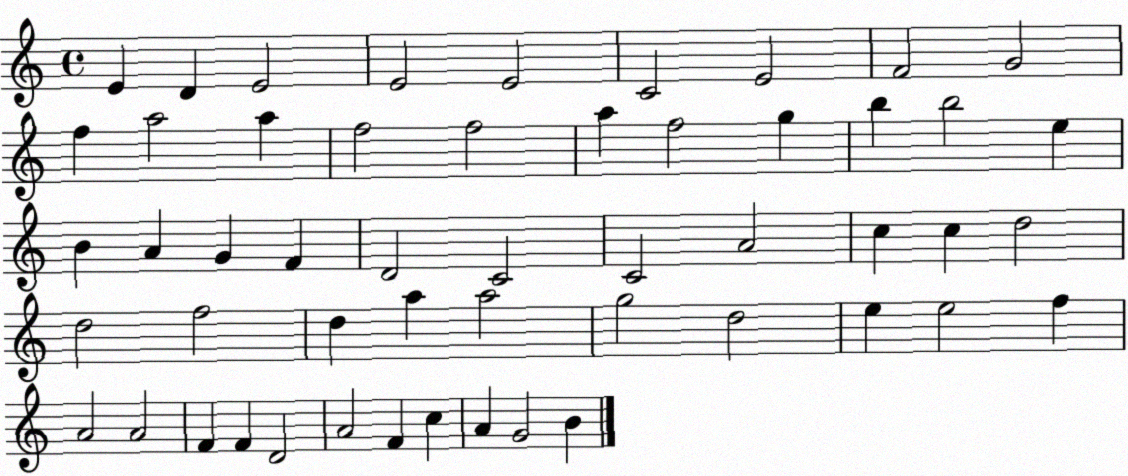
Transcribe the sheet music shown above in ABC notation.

X:1
T:
M:C
L:1/8
K:C
E2 D2 E4 | E4 E4 | C4 E4 | F4 G4 |
f2 a4 a2 | f4 f4 | a2 f4 g2 | b2 b4 e2 |
B2 A2 G2 F2 | D4 C4 | C4 A4 | c2 c2 d4 |
d4 f4 | d2 a2 a4 | g4 d4 | e2 e4 f2 |
A4 A4 | F2 F2 D4 | A4 F2 c2 | A2 G4 B2 |]